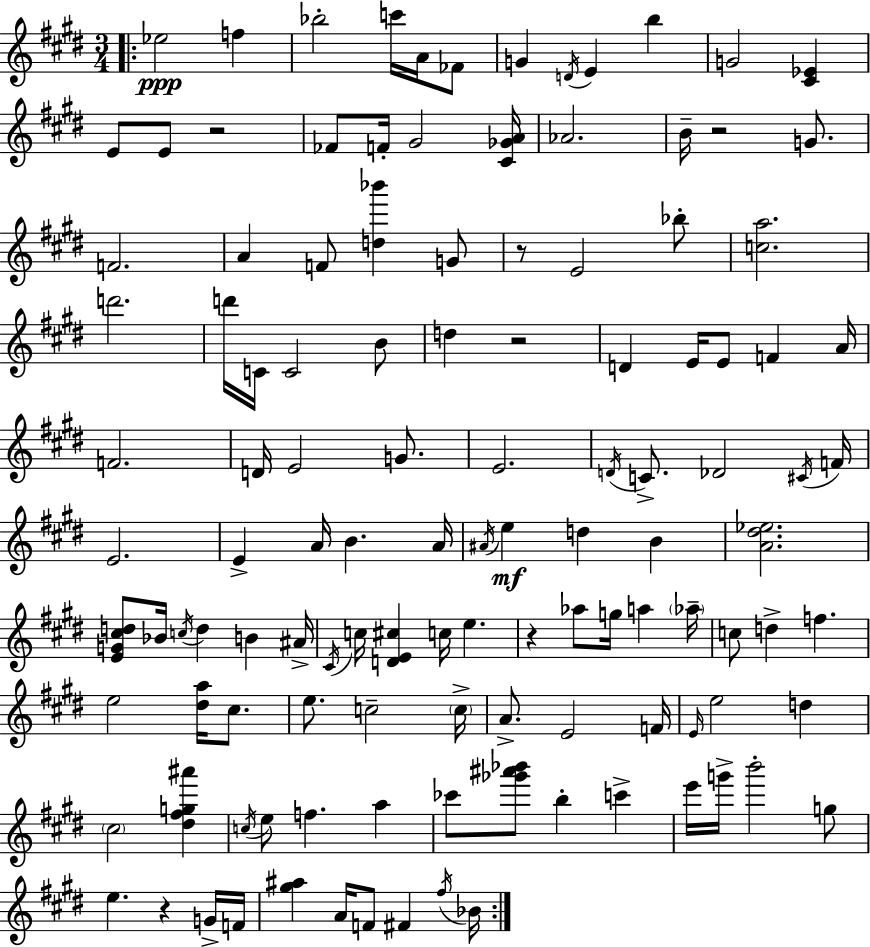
{
  \clef treble
  \numericTimeSignature
  \time 3/4
  \key e \major
  \repeat volta 2 { \bar ".|:" ees''2\ppp f''4 | bes''2-. c'''16 a'16 fes'8 | g'4 \acciaccatura { d'16 } e'4 b''4 | g'2 <cis' ees'>4 | \break e'8 e'8 r2 | fes'8 f'16-. gis'2 <cis' ges' a'>16 | aes'2. | b'16-- r2 g'8. | \break f'2. | a'4 f'8 <d'' bes'''>4 g'8 | r8 e'2 bes''8-. | <c'' a''>2. | \break d'''2. | d'''16 c'16 c'2 b'8 | d''4 r2 | d'4 e'16 e'8 f'4 a'16 | \break f'2. | d'16 e'2 g'8. | e'2. | \acciaccatura { d'16 } c'8.-> des'2 \acciaccatura { cis'16 } f'16 | \break e'2. | e'4-> a'16 b'4. a'16 | \acciaccatura { ais'16 }\mf e''4 d''4 b'4 | <a' dis'' ees''>2. | \break <e' g' cis'' d''>8 bes'16 \acciaccatura { c''16 } d''4 b'4 ais'16-> | \acciaccatura { cis'16 } c''16 <d' e' cis''>4 c''16 e''4. | r4 aes''8 g''16 a''4 \parenthesize aes''16-- | c''8 d''4-> f''4. | \break e''2 <dis'' a''>16 cis''8. | e''8. c''2-- \parenthesize c''16-> | a'8.-> e'2 f'16 | \grace { e'16 } e''2 d''4 | \break \parenthesize cis''2 <dis'' fis'' g'' ais'''>4 | \acciaccatura { c''16 } e''8 f''4. a''4 | ces'''8 <ges''' ais''' bes'''>8 b''4-. c'''4-> | e'''16 g'''16-> b'''2-. g''8 | \break e''4. r4 g'16-> f'16 | <gis'' ais''>4 a'16 f'8 fis'4 \acciaccatura { fis''16 } bes'16 | }
}